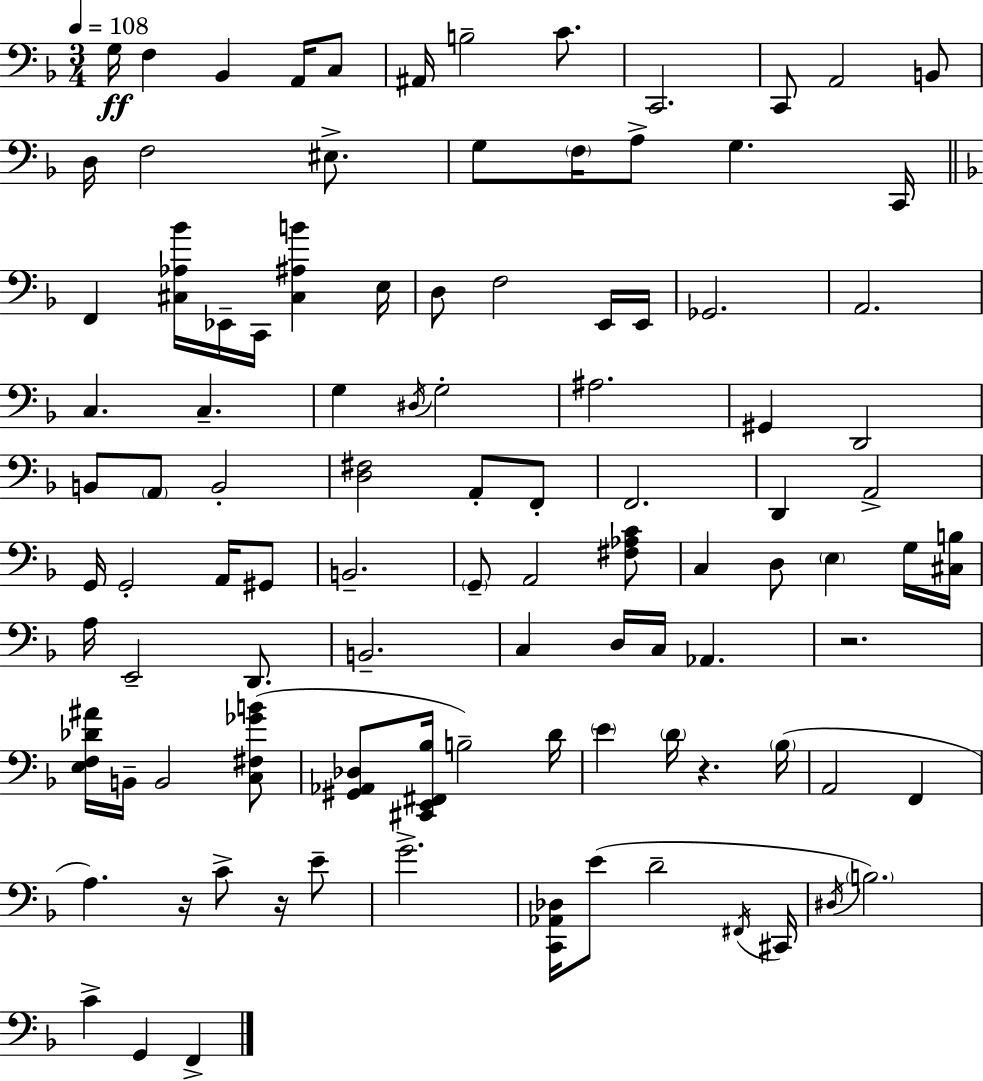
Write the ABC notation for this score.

X:1
T:
M:3/4
L:1/8
Q:1/4=108
K:Dm clef=bass
!ff!G,/2 F,2 B,,2 A,,/2 C, | ^A,,/2 !tenuto!=B,4 C3/2 | C,,6 | C,, A,,4 =B,, |
D,/2 F,4 !accent!^E,3/2 | G, F,/2 !accent!A, G,3 C,,/2 ||
K:F clef=bass
F,,2 [^C,_A,B]/2 !tenuto!_E,,/2 =C,,/2 [^C,^A,=B]2 =E,/2 | D, F,4 E,,/2 E,,/2 | _G,,6 | A,,6 |
C,3 !tenuto!C,3 | G,2 {/^D,/2} .G,4 | ^A,6 | ^G,,2 D,,4 |
=B,, A,, .=B,,4 | [D,^F,]4 .A,, .=F,, | F,,6 | D,,2 !accent!A,,4 |
G,,/2 .G,,4 A,,/2 ^G,, | !tenuto!=B,,6 | !tenuto!G,, A,,4 [^F,_A,C] | C,2 D, E,2 G,/2 [^C,=B,]/2 |
A,/2 !tenuto!E,,4 D,,3/2 | !tenuto!=B,,6 | C,2 D,/2 C,/2 _A,,3 | z6 |
[E,F,_D^A]/2 !tenuto!=B,,/2 =B,,4 ([C,^F,_G=B] | [^G,,_A,,_D,] [^C,,E,,^F,,B,]/2 !tenuto!=B,4) =D/2 | E2 D/2 z3 (B,/2 | A,,4 F,,2 |
A,3) z/2 !accent!C z/2 !tenuto!E | !accent!G6 | [C,,_A,,_D,]/2 (E !tenuto!=D4 {/^F,,/2} ^C,,/2 | {/^D,/2} =B,6) |
!accent!C2 G,,2 !accent!F,,2 |]